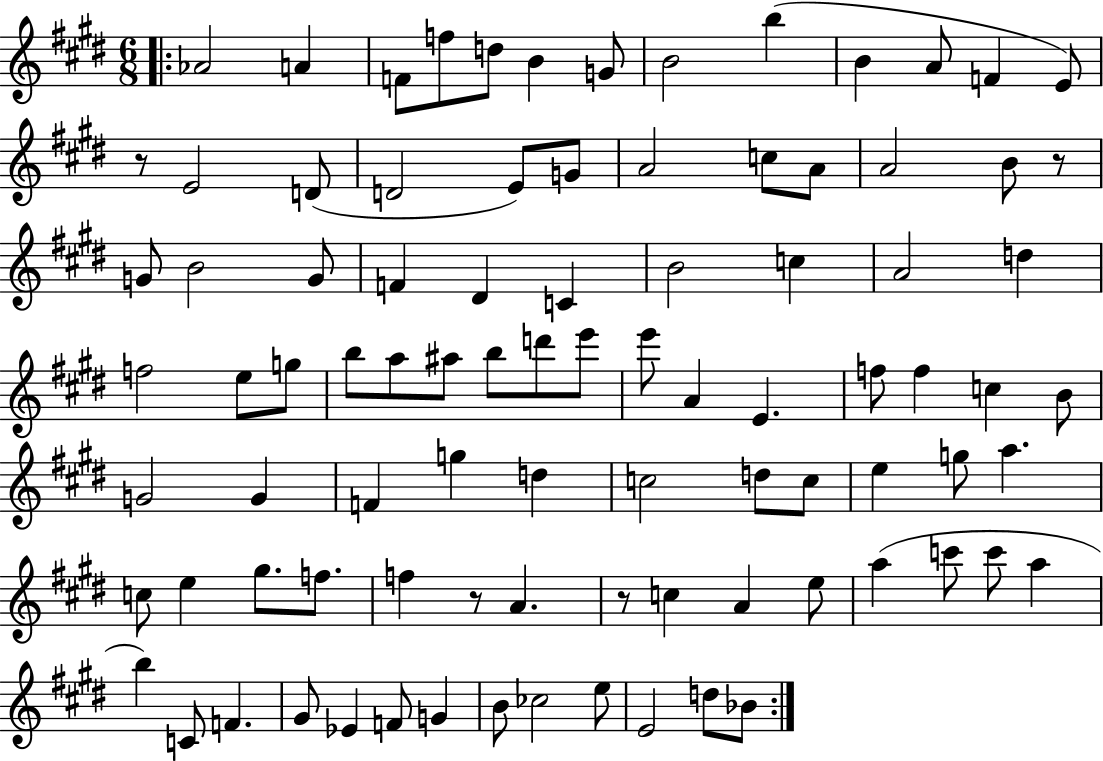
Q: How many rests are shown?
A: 4